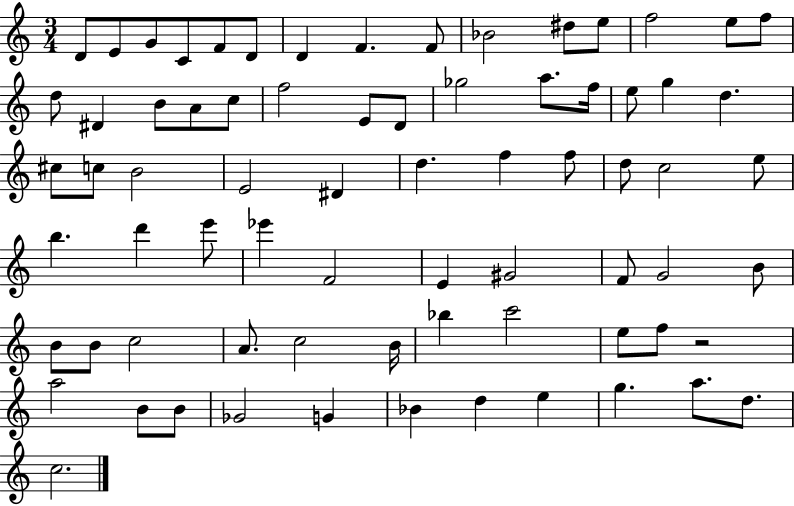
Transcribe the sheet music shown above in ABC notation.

X:1
T:
M:3/4
L:1/8
K:C
D E G C F D | D2 F3 F | _B4 ^d e | f4 e f |
d ^D2 B A c | f4 E D | _g4 a3/2 f/2 | e g2 d3 |
^c =c B4 | E4 ^D2 | d3 f2 f | d c4 e |
b3 d'2 e' | _e'2 F4 | E2 ^G4 | F G4 B |
B B c4 | A3/2 c4 B/2 | _b2 c'4 | e f z4 |
a4 B B | _G4 =G2 | _B2 d2 e2 | g3 a3/2 d3/2 |
c6 |]